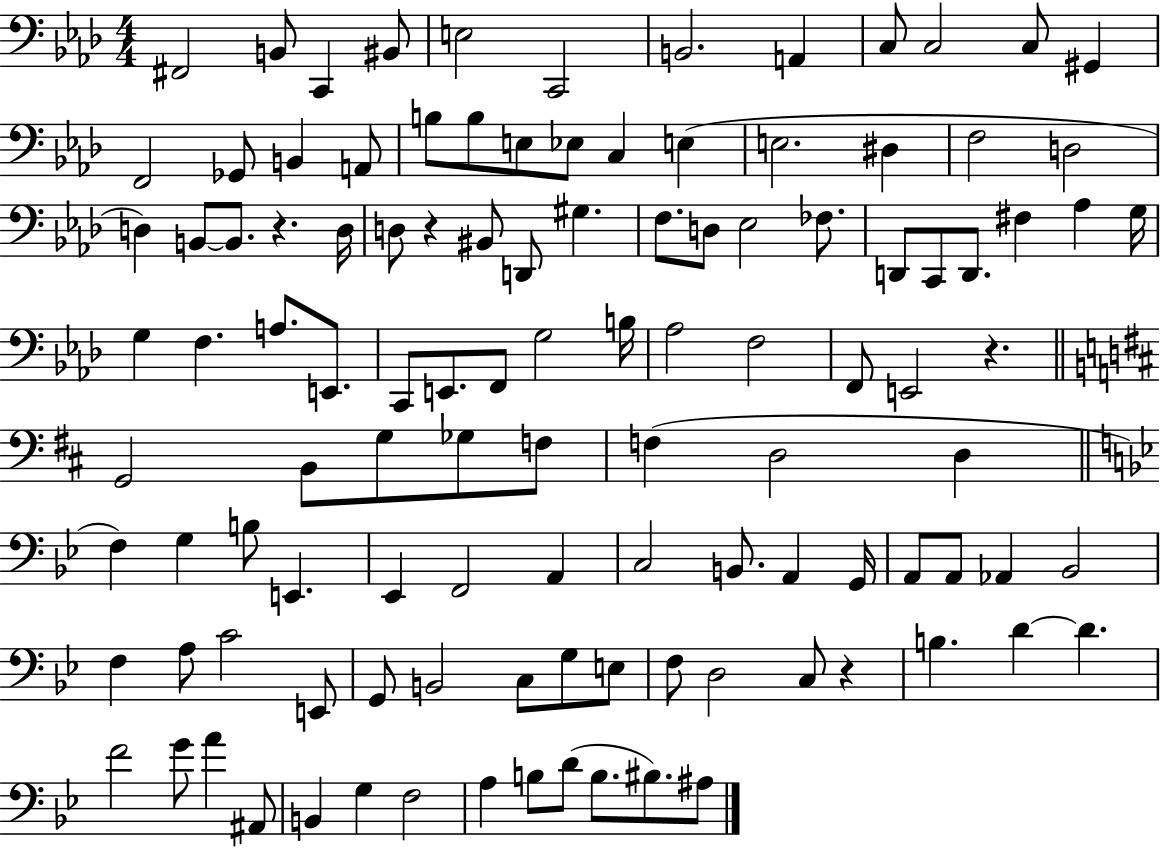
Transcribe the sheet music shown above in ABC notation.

X:1
T:
M:4/4
L:1/8
K:Ab clef=bass
^F,,4 =B,, C,,2 ^B,, | =E,4 C,,4 | =B,,6 =A,,2 | C, C,4 C, ^G,,2 |
F,,4 _G,, =B,,2 =A,, | =B, =B, =E, _E, C,2 (=E,2 | =E,6 ^D,2 | F,4 =D,4 |
=D,2) =B,,- =B,,3/2 z3 =D,/2 | =D, z2 ^B,, =D,, ^G,3 | F,3/2 =D, E,4 _F,3/2 | =D,, C,, =D,,3/2 ^F,2 A,2 G,/2 |
G,2 F,3 =A,3/2 =E,,3/2 | C,, =E,,3/2 F,, G,4 =B,/2 | A,4 F,4 | F,, =E,,4 z3 ||
K:Bm clef=bass
G,,4 B,, G, _G, =F, | (=F,2 D,4 D,2 ||
K:Bb clef=bass
F,2) G,2 =B, =E,,3 | E,,2 F,,4 A,,2 | C,4 =B,,3/2 A,,2 G,,/2 | A,, A,, _A,,2 B,,4 |
F,2 A, C4 =E,, | G,, =B,,4 C, G, =E, | F, D,4 C, z2 | =B,3 D2- D3 |
F4 G A2 ^A,, | =B,,2 G,2 F,4 | A,2 =B, (D =B,3/2 ^B,3/2) ^A, |]